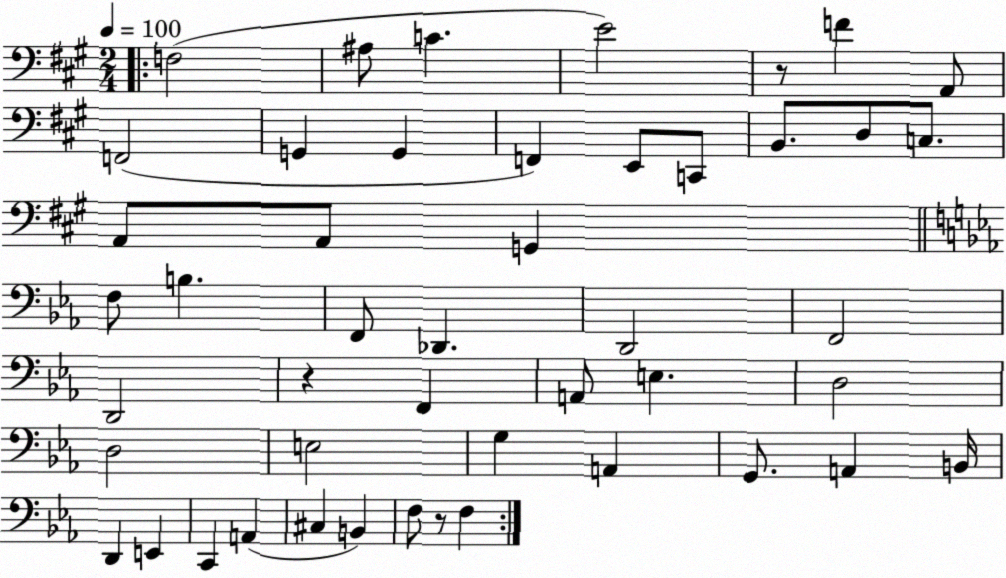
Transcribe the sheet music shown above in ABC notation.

X:1
T:
M:2/4
L:1/8
Q:1/4=100
K:A clef=bass
|: (=F,4 | ^A, =C3 | E4) | z =F2 A,, |
(=F,,4 | =G,,2 =G,,2 | =F,,2) E,, =C,, | B,,3/2 D, =C,3/2 |
A,, A,, =G,,2 ||
K:Eb clef=bass
F, =B,3 | F,, _D,,3 | D,,4 | F,,4 |
D,,4 | z2 F,,2 | =A,, =E,3 | D,4 |
D,4 | =E,4 | G,2 =A,,2 | G,,3/2 =A,,2 =B,,/2 |
D,,2 =E,,2 | C,,2 (=A,,2 | ^C,2 =B,,2) | F, z F,2 :|